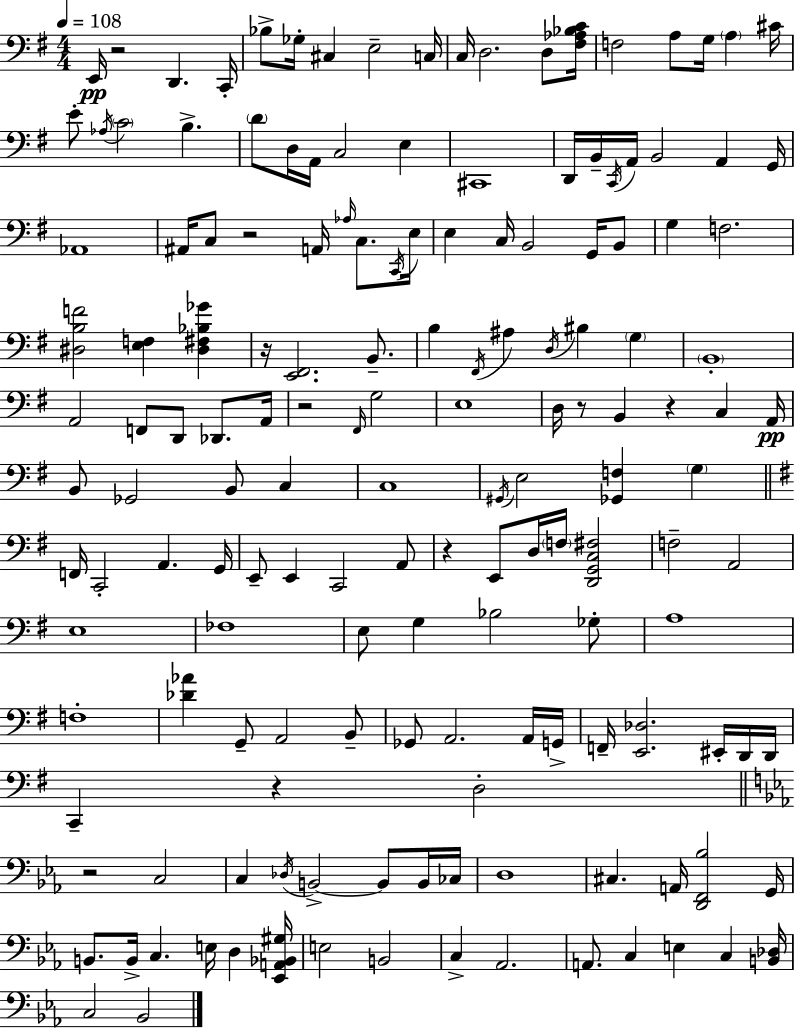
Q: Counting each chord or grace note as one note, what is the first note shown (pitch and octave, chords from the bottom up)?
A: E2